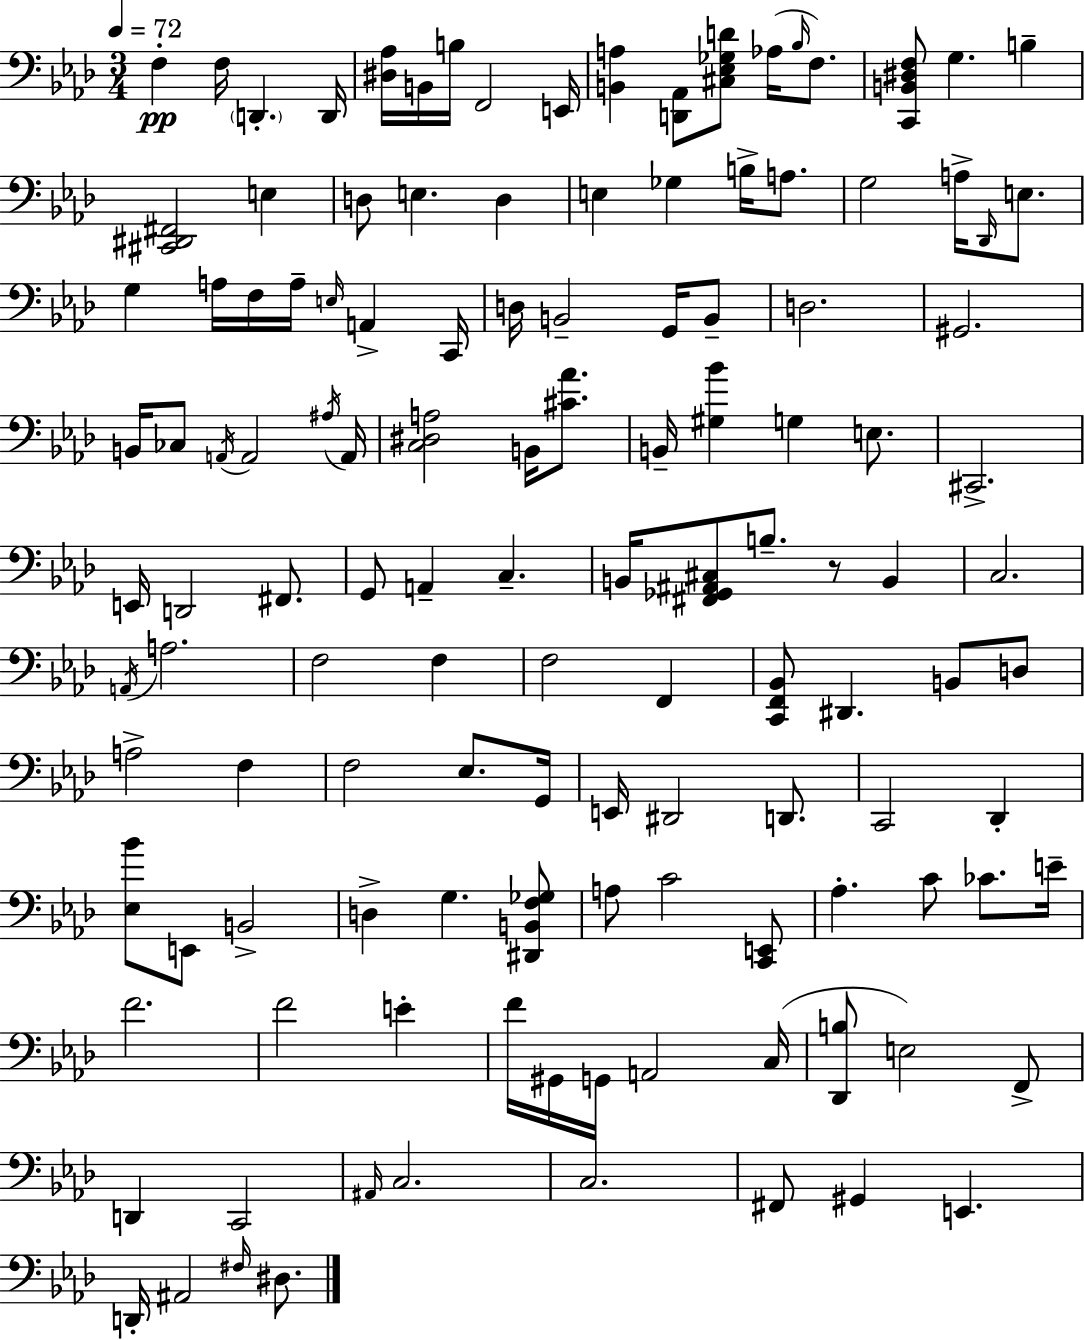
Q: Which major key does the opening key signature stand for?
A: Ab major